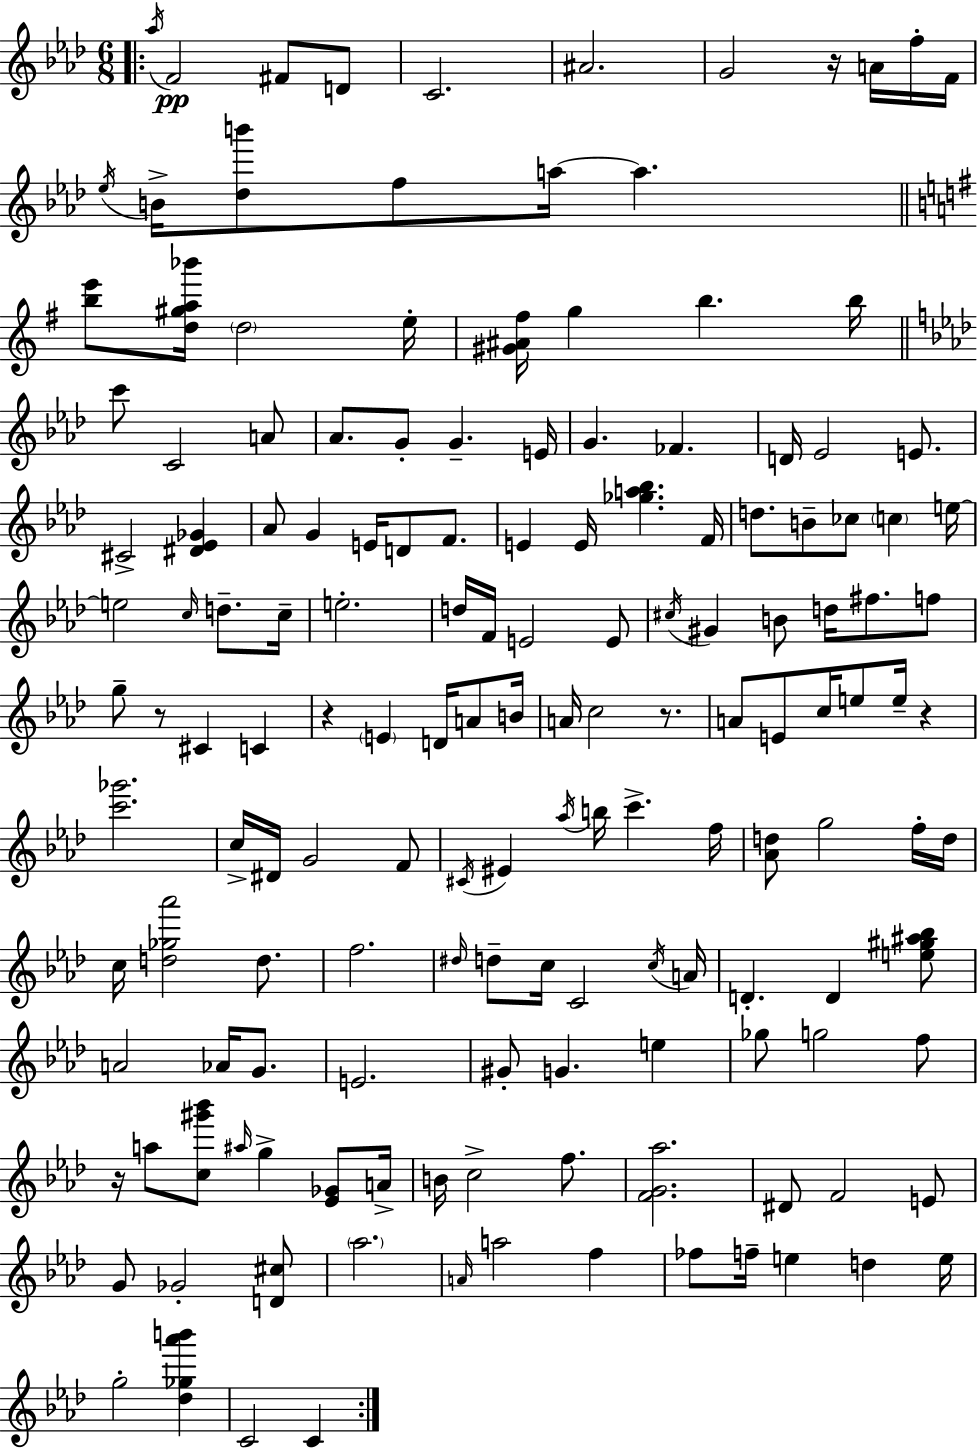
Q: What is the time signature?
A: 6/8